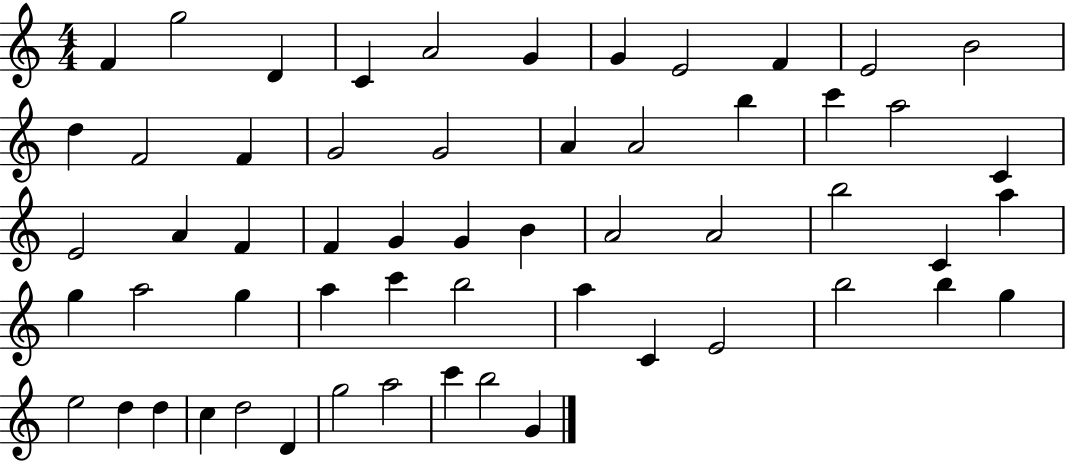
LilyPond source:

{
  \clef treble
  \numericTimeSignature
  \time 4/4
  \key c \major
  f'4 g''2 d'4 | c'4 a'2 g'4 | g'4 e'2 f'4 | e'2 b'2 | \break d''4 f'2 f'4 | g'2 g'2 | a'4 a'2 b''4 | c'''4 a''2 c'4 | \break e'2 a'4 f'4 | f'4 g'4 g'4 b'4 | a'2 a'2 | b''2 c'4 a''4 | \break g''4 a''2 g''4 | a''4 c'''4 b''2 | a''4 c'4 e'2 | b''2 b''4 g''4 | \break e''2 d''4 d''4 | c''4 d''2 d'4 | g''2 a''2 | c'''4 b''2 g'4 | \break \bar "|."
}